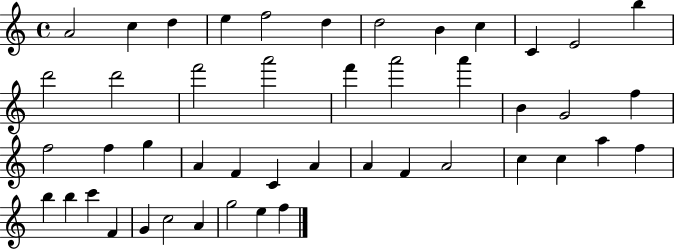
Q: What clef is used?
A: treble